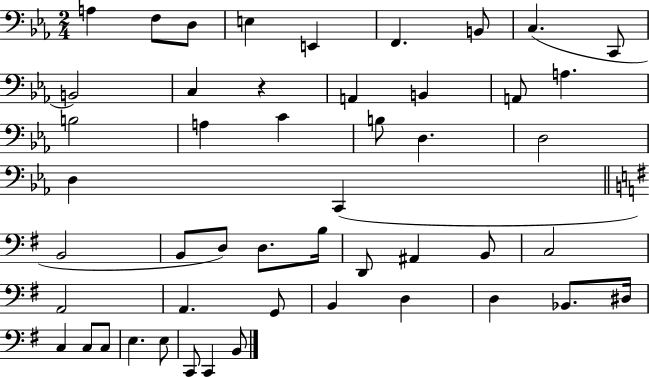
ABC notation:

X:1
T:
M:2/4
L:1/8
K:Eb clef=bass
=A,2 F, D, | =E,2 =E,,2 | F,,3 =B,, | (C,3 C,, |
=B,,4) | C,2 z2 | =A,,2 =B,,2 | =A,, =A,3 |
=B,4 | =A,2 C2 | =B, D,3 | D,4 |
D,2 (C,,2 ||
K:Em clef=bass
B,,4 | B,, D,) D,3/2 B,/2 | D,, ^A,,2 B,, | C,4 |
A,,4 | A,,3 G,, | B,,2 D,2 | D,2 _B,,3/2 ^D,/2 |
C,2 C, C, | E,3 E, | C,, C,,2 B,, |]